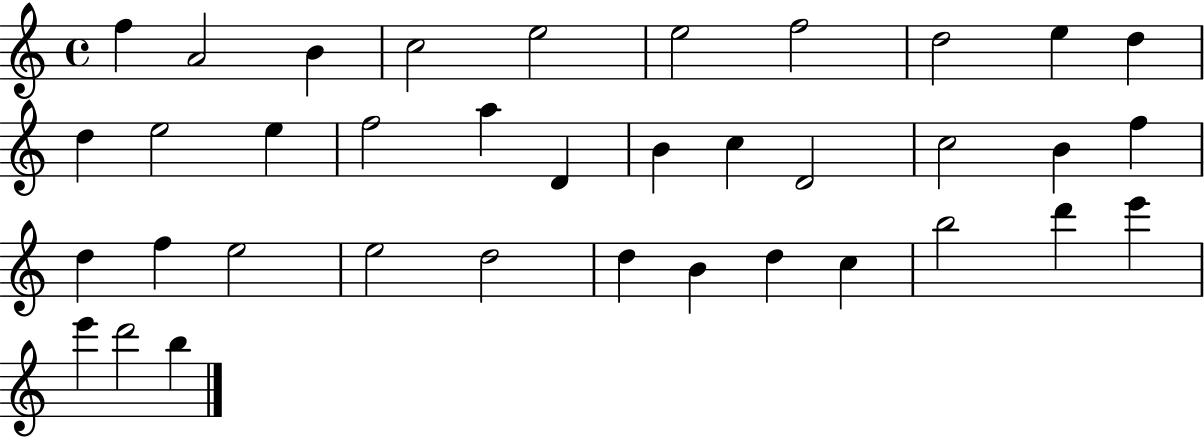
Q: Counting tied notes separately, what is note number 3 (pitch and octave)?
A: B4